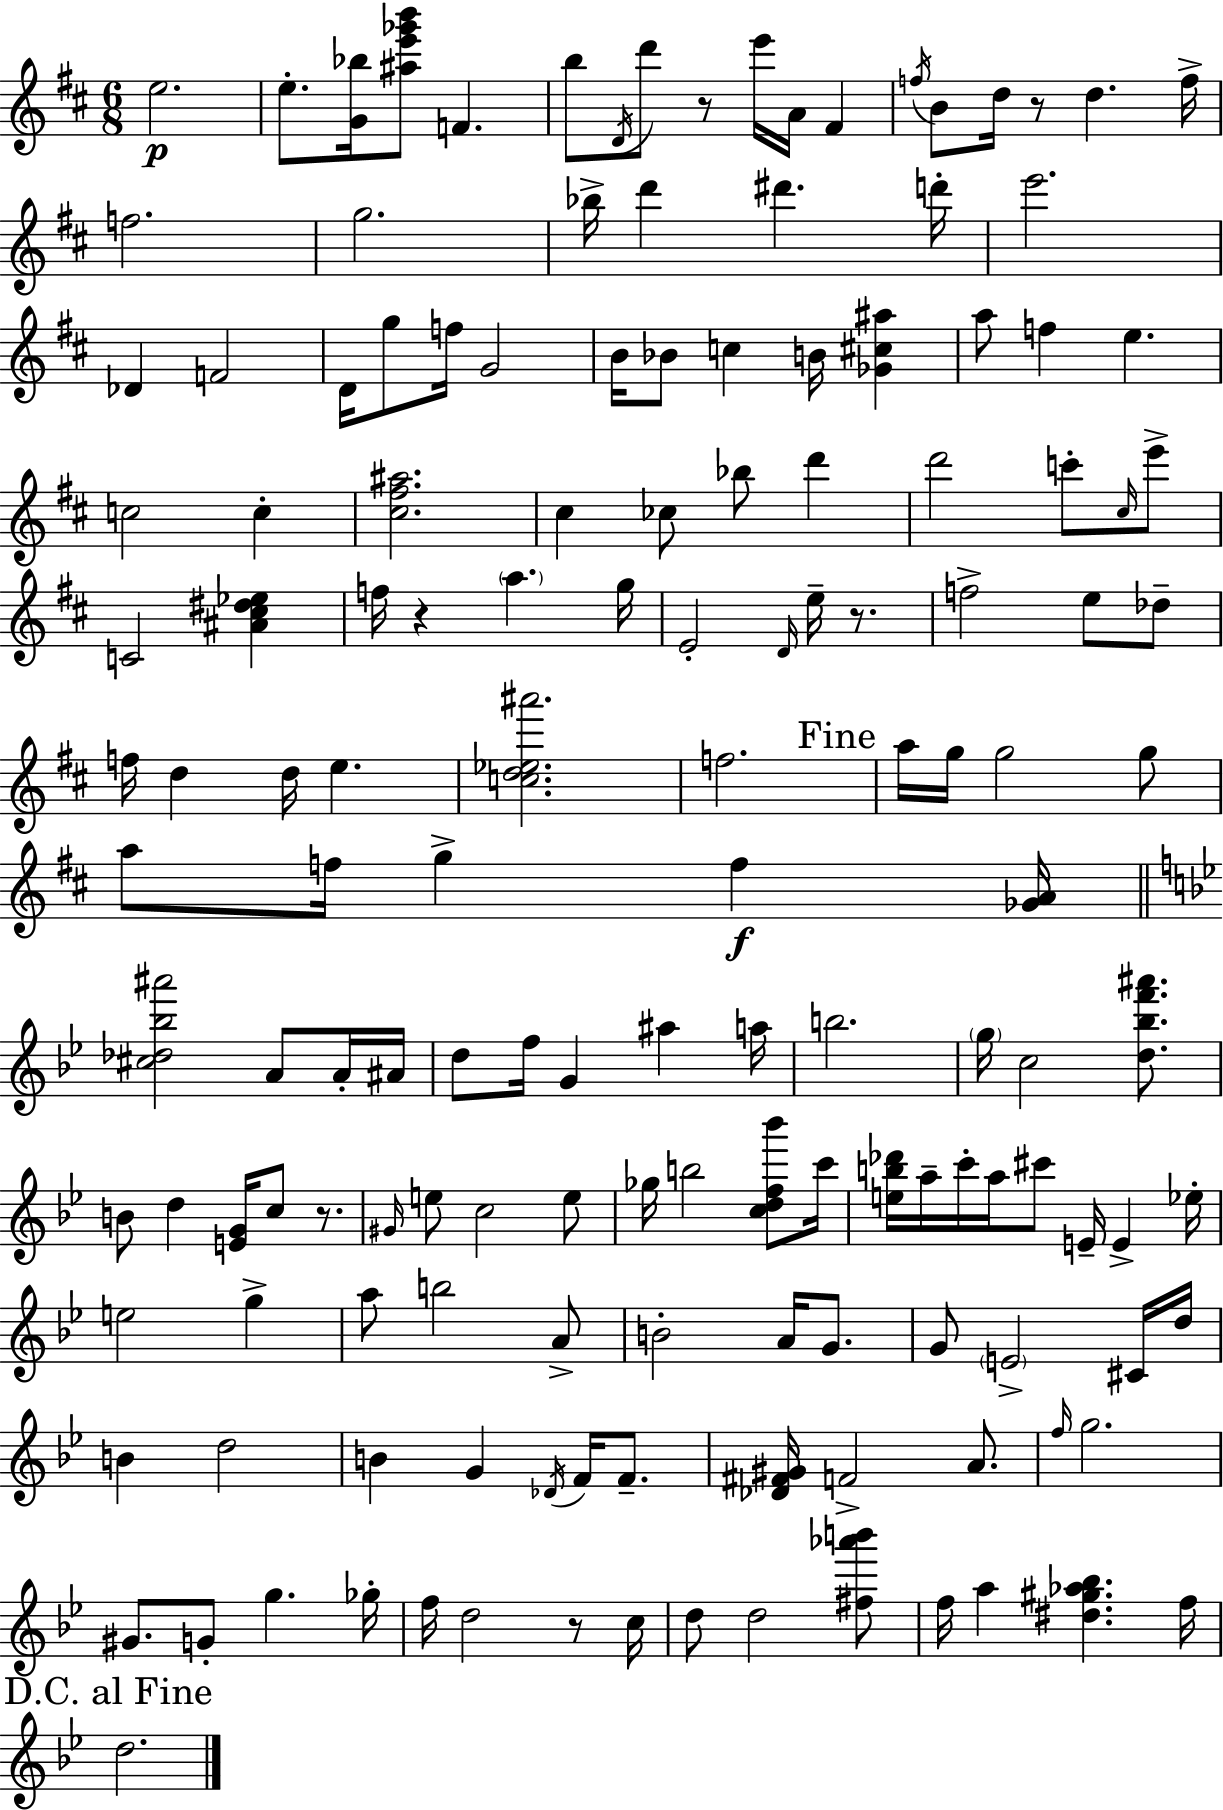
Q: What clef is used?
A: treble